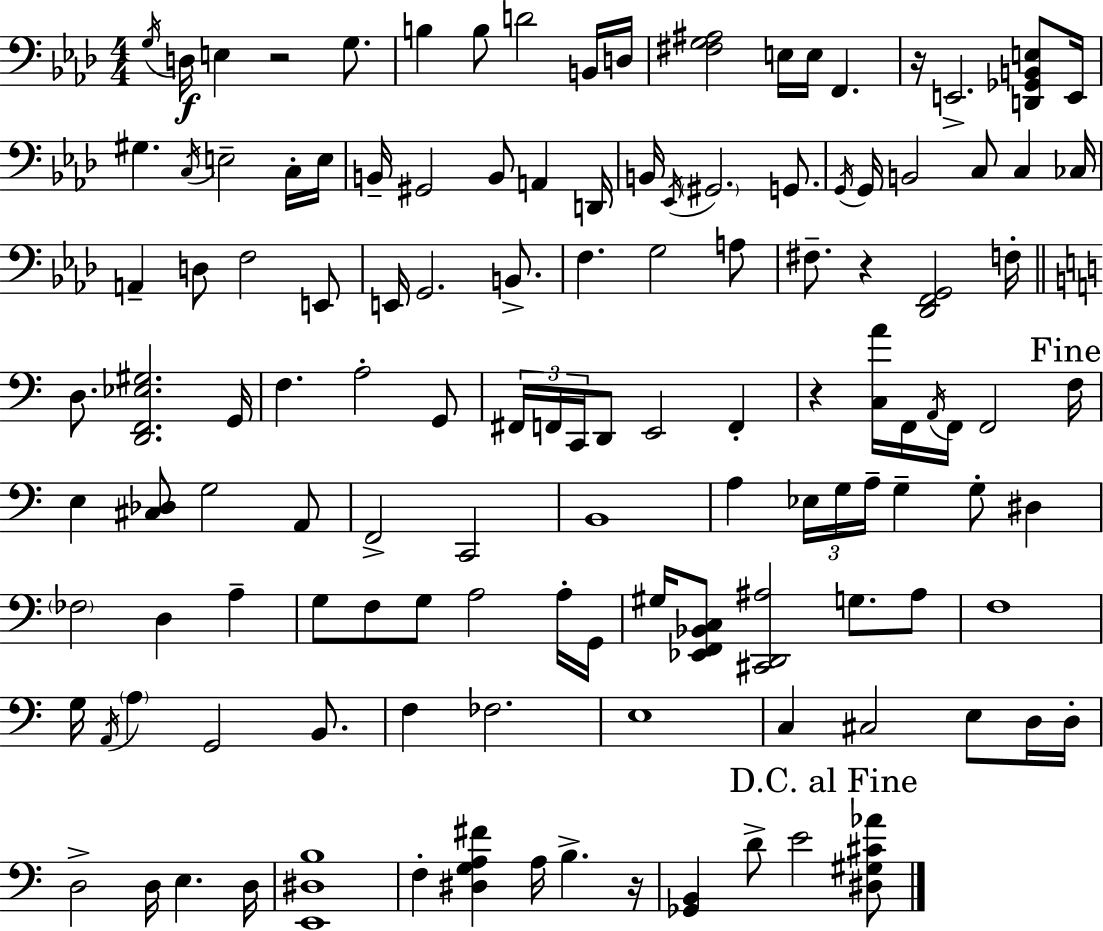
{G3/s} D3/s E3/q R/h G3/e. B3/q B3/e D4/h B2/s D3/s [F#3,G3,A#3]/h E3/s E3/s F2/q. R/s E2/h. [D2,Gb2,B2,E3]/e E2/s G#3/q. {C3/s} E3/h C3/s E3/s B2/s G#2/h B2/e A2/q D2/s B2/s {Eb2/s} G#2/h. G2/e. {G2/s} G2/s B2/h C3/e C3/q Cb3/s A2/q D3/e F3/h E2/e E2/s G2/h. B2/e. F3/q. G3/h A3/e F#3/e. R/q [Db2,F2,G2]/h F3/s D3/e. [D2,F2,Eb3,G#3]/h. G2/s F3/q. A3/h G2/e 3(F#2/s F2/s C2/s) D2/e E2/h F2/q R/q [C3,A4]/s F2/s {A2/s} F2/s F2/h F3/s E3/q [C#3,Db3]/e G3/h A2/e F2/h C2/h B2/w A3/q 3(Eb3/s G3/s A3/s) G3/q G3/e D#3/q Fb3/h D3/q A3/q G3/e F3/e G3/e A3/h A3/s G2/s G#3/s [Eb2,F2,Bb2,C3]/e [C#2,D2,A#3]/h G3/e. A#3/e F3/w G3/s {A2/s} A3/q G2/h B2/e. F3/q Fb3/h. E3/w C3/q C#3/h E3/e D3/s D3/s D3/h D3/s E3/q. D3/s [E2,D#3,B3]/w F3/q [D#3,G3,A3,F#4]/q A3/s B3/q. R/s [Gb2,B2]/q D4/e E4/h [D#3,G#3,C#4,Ab4]/e